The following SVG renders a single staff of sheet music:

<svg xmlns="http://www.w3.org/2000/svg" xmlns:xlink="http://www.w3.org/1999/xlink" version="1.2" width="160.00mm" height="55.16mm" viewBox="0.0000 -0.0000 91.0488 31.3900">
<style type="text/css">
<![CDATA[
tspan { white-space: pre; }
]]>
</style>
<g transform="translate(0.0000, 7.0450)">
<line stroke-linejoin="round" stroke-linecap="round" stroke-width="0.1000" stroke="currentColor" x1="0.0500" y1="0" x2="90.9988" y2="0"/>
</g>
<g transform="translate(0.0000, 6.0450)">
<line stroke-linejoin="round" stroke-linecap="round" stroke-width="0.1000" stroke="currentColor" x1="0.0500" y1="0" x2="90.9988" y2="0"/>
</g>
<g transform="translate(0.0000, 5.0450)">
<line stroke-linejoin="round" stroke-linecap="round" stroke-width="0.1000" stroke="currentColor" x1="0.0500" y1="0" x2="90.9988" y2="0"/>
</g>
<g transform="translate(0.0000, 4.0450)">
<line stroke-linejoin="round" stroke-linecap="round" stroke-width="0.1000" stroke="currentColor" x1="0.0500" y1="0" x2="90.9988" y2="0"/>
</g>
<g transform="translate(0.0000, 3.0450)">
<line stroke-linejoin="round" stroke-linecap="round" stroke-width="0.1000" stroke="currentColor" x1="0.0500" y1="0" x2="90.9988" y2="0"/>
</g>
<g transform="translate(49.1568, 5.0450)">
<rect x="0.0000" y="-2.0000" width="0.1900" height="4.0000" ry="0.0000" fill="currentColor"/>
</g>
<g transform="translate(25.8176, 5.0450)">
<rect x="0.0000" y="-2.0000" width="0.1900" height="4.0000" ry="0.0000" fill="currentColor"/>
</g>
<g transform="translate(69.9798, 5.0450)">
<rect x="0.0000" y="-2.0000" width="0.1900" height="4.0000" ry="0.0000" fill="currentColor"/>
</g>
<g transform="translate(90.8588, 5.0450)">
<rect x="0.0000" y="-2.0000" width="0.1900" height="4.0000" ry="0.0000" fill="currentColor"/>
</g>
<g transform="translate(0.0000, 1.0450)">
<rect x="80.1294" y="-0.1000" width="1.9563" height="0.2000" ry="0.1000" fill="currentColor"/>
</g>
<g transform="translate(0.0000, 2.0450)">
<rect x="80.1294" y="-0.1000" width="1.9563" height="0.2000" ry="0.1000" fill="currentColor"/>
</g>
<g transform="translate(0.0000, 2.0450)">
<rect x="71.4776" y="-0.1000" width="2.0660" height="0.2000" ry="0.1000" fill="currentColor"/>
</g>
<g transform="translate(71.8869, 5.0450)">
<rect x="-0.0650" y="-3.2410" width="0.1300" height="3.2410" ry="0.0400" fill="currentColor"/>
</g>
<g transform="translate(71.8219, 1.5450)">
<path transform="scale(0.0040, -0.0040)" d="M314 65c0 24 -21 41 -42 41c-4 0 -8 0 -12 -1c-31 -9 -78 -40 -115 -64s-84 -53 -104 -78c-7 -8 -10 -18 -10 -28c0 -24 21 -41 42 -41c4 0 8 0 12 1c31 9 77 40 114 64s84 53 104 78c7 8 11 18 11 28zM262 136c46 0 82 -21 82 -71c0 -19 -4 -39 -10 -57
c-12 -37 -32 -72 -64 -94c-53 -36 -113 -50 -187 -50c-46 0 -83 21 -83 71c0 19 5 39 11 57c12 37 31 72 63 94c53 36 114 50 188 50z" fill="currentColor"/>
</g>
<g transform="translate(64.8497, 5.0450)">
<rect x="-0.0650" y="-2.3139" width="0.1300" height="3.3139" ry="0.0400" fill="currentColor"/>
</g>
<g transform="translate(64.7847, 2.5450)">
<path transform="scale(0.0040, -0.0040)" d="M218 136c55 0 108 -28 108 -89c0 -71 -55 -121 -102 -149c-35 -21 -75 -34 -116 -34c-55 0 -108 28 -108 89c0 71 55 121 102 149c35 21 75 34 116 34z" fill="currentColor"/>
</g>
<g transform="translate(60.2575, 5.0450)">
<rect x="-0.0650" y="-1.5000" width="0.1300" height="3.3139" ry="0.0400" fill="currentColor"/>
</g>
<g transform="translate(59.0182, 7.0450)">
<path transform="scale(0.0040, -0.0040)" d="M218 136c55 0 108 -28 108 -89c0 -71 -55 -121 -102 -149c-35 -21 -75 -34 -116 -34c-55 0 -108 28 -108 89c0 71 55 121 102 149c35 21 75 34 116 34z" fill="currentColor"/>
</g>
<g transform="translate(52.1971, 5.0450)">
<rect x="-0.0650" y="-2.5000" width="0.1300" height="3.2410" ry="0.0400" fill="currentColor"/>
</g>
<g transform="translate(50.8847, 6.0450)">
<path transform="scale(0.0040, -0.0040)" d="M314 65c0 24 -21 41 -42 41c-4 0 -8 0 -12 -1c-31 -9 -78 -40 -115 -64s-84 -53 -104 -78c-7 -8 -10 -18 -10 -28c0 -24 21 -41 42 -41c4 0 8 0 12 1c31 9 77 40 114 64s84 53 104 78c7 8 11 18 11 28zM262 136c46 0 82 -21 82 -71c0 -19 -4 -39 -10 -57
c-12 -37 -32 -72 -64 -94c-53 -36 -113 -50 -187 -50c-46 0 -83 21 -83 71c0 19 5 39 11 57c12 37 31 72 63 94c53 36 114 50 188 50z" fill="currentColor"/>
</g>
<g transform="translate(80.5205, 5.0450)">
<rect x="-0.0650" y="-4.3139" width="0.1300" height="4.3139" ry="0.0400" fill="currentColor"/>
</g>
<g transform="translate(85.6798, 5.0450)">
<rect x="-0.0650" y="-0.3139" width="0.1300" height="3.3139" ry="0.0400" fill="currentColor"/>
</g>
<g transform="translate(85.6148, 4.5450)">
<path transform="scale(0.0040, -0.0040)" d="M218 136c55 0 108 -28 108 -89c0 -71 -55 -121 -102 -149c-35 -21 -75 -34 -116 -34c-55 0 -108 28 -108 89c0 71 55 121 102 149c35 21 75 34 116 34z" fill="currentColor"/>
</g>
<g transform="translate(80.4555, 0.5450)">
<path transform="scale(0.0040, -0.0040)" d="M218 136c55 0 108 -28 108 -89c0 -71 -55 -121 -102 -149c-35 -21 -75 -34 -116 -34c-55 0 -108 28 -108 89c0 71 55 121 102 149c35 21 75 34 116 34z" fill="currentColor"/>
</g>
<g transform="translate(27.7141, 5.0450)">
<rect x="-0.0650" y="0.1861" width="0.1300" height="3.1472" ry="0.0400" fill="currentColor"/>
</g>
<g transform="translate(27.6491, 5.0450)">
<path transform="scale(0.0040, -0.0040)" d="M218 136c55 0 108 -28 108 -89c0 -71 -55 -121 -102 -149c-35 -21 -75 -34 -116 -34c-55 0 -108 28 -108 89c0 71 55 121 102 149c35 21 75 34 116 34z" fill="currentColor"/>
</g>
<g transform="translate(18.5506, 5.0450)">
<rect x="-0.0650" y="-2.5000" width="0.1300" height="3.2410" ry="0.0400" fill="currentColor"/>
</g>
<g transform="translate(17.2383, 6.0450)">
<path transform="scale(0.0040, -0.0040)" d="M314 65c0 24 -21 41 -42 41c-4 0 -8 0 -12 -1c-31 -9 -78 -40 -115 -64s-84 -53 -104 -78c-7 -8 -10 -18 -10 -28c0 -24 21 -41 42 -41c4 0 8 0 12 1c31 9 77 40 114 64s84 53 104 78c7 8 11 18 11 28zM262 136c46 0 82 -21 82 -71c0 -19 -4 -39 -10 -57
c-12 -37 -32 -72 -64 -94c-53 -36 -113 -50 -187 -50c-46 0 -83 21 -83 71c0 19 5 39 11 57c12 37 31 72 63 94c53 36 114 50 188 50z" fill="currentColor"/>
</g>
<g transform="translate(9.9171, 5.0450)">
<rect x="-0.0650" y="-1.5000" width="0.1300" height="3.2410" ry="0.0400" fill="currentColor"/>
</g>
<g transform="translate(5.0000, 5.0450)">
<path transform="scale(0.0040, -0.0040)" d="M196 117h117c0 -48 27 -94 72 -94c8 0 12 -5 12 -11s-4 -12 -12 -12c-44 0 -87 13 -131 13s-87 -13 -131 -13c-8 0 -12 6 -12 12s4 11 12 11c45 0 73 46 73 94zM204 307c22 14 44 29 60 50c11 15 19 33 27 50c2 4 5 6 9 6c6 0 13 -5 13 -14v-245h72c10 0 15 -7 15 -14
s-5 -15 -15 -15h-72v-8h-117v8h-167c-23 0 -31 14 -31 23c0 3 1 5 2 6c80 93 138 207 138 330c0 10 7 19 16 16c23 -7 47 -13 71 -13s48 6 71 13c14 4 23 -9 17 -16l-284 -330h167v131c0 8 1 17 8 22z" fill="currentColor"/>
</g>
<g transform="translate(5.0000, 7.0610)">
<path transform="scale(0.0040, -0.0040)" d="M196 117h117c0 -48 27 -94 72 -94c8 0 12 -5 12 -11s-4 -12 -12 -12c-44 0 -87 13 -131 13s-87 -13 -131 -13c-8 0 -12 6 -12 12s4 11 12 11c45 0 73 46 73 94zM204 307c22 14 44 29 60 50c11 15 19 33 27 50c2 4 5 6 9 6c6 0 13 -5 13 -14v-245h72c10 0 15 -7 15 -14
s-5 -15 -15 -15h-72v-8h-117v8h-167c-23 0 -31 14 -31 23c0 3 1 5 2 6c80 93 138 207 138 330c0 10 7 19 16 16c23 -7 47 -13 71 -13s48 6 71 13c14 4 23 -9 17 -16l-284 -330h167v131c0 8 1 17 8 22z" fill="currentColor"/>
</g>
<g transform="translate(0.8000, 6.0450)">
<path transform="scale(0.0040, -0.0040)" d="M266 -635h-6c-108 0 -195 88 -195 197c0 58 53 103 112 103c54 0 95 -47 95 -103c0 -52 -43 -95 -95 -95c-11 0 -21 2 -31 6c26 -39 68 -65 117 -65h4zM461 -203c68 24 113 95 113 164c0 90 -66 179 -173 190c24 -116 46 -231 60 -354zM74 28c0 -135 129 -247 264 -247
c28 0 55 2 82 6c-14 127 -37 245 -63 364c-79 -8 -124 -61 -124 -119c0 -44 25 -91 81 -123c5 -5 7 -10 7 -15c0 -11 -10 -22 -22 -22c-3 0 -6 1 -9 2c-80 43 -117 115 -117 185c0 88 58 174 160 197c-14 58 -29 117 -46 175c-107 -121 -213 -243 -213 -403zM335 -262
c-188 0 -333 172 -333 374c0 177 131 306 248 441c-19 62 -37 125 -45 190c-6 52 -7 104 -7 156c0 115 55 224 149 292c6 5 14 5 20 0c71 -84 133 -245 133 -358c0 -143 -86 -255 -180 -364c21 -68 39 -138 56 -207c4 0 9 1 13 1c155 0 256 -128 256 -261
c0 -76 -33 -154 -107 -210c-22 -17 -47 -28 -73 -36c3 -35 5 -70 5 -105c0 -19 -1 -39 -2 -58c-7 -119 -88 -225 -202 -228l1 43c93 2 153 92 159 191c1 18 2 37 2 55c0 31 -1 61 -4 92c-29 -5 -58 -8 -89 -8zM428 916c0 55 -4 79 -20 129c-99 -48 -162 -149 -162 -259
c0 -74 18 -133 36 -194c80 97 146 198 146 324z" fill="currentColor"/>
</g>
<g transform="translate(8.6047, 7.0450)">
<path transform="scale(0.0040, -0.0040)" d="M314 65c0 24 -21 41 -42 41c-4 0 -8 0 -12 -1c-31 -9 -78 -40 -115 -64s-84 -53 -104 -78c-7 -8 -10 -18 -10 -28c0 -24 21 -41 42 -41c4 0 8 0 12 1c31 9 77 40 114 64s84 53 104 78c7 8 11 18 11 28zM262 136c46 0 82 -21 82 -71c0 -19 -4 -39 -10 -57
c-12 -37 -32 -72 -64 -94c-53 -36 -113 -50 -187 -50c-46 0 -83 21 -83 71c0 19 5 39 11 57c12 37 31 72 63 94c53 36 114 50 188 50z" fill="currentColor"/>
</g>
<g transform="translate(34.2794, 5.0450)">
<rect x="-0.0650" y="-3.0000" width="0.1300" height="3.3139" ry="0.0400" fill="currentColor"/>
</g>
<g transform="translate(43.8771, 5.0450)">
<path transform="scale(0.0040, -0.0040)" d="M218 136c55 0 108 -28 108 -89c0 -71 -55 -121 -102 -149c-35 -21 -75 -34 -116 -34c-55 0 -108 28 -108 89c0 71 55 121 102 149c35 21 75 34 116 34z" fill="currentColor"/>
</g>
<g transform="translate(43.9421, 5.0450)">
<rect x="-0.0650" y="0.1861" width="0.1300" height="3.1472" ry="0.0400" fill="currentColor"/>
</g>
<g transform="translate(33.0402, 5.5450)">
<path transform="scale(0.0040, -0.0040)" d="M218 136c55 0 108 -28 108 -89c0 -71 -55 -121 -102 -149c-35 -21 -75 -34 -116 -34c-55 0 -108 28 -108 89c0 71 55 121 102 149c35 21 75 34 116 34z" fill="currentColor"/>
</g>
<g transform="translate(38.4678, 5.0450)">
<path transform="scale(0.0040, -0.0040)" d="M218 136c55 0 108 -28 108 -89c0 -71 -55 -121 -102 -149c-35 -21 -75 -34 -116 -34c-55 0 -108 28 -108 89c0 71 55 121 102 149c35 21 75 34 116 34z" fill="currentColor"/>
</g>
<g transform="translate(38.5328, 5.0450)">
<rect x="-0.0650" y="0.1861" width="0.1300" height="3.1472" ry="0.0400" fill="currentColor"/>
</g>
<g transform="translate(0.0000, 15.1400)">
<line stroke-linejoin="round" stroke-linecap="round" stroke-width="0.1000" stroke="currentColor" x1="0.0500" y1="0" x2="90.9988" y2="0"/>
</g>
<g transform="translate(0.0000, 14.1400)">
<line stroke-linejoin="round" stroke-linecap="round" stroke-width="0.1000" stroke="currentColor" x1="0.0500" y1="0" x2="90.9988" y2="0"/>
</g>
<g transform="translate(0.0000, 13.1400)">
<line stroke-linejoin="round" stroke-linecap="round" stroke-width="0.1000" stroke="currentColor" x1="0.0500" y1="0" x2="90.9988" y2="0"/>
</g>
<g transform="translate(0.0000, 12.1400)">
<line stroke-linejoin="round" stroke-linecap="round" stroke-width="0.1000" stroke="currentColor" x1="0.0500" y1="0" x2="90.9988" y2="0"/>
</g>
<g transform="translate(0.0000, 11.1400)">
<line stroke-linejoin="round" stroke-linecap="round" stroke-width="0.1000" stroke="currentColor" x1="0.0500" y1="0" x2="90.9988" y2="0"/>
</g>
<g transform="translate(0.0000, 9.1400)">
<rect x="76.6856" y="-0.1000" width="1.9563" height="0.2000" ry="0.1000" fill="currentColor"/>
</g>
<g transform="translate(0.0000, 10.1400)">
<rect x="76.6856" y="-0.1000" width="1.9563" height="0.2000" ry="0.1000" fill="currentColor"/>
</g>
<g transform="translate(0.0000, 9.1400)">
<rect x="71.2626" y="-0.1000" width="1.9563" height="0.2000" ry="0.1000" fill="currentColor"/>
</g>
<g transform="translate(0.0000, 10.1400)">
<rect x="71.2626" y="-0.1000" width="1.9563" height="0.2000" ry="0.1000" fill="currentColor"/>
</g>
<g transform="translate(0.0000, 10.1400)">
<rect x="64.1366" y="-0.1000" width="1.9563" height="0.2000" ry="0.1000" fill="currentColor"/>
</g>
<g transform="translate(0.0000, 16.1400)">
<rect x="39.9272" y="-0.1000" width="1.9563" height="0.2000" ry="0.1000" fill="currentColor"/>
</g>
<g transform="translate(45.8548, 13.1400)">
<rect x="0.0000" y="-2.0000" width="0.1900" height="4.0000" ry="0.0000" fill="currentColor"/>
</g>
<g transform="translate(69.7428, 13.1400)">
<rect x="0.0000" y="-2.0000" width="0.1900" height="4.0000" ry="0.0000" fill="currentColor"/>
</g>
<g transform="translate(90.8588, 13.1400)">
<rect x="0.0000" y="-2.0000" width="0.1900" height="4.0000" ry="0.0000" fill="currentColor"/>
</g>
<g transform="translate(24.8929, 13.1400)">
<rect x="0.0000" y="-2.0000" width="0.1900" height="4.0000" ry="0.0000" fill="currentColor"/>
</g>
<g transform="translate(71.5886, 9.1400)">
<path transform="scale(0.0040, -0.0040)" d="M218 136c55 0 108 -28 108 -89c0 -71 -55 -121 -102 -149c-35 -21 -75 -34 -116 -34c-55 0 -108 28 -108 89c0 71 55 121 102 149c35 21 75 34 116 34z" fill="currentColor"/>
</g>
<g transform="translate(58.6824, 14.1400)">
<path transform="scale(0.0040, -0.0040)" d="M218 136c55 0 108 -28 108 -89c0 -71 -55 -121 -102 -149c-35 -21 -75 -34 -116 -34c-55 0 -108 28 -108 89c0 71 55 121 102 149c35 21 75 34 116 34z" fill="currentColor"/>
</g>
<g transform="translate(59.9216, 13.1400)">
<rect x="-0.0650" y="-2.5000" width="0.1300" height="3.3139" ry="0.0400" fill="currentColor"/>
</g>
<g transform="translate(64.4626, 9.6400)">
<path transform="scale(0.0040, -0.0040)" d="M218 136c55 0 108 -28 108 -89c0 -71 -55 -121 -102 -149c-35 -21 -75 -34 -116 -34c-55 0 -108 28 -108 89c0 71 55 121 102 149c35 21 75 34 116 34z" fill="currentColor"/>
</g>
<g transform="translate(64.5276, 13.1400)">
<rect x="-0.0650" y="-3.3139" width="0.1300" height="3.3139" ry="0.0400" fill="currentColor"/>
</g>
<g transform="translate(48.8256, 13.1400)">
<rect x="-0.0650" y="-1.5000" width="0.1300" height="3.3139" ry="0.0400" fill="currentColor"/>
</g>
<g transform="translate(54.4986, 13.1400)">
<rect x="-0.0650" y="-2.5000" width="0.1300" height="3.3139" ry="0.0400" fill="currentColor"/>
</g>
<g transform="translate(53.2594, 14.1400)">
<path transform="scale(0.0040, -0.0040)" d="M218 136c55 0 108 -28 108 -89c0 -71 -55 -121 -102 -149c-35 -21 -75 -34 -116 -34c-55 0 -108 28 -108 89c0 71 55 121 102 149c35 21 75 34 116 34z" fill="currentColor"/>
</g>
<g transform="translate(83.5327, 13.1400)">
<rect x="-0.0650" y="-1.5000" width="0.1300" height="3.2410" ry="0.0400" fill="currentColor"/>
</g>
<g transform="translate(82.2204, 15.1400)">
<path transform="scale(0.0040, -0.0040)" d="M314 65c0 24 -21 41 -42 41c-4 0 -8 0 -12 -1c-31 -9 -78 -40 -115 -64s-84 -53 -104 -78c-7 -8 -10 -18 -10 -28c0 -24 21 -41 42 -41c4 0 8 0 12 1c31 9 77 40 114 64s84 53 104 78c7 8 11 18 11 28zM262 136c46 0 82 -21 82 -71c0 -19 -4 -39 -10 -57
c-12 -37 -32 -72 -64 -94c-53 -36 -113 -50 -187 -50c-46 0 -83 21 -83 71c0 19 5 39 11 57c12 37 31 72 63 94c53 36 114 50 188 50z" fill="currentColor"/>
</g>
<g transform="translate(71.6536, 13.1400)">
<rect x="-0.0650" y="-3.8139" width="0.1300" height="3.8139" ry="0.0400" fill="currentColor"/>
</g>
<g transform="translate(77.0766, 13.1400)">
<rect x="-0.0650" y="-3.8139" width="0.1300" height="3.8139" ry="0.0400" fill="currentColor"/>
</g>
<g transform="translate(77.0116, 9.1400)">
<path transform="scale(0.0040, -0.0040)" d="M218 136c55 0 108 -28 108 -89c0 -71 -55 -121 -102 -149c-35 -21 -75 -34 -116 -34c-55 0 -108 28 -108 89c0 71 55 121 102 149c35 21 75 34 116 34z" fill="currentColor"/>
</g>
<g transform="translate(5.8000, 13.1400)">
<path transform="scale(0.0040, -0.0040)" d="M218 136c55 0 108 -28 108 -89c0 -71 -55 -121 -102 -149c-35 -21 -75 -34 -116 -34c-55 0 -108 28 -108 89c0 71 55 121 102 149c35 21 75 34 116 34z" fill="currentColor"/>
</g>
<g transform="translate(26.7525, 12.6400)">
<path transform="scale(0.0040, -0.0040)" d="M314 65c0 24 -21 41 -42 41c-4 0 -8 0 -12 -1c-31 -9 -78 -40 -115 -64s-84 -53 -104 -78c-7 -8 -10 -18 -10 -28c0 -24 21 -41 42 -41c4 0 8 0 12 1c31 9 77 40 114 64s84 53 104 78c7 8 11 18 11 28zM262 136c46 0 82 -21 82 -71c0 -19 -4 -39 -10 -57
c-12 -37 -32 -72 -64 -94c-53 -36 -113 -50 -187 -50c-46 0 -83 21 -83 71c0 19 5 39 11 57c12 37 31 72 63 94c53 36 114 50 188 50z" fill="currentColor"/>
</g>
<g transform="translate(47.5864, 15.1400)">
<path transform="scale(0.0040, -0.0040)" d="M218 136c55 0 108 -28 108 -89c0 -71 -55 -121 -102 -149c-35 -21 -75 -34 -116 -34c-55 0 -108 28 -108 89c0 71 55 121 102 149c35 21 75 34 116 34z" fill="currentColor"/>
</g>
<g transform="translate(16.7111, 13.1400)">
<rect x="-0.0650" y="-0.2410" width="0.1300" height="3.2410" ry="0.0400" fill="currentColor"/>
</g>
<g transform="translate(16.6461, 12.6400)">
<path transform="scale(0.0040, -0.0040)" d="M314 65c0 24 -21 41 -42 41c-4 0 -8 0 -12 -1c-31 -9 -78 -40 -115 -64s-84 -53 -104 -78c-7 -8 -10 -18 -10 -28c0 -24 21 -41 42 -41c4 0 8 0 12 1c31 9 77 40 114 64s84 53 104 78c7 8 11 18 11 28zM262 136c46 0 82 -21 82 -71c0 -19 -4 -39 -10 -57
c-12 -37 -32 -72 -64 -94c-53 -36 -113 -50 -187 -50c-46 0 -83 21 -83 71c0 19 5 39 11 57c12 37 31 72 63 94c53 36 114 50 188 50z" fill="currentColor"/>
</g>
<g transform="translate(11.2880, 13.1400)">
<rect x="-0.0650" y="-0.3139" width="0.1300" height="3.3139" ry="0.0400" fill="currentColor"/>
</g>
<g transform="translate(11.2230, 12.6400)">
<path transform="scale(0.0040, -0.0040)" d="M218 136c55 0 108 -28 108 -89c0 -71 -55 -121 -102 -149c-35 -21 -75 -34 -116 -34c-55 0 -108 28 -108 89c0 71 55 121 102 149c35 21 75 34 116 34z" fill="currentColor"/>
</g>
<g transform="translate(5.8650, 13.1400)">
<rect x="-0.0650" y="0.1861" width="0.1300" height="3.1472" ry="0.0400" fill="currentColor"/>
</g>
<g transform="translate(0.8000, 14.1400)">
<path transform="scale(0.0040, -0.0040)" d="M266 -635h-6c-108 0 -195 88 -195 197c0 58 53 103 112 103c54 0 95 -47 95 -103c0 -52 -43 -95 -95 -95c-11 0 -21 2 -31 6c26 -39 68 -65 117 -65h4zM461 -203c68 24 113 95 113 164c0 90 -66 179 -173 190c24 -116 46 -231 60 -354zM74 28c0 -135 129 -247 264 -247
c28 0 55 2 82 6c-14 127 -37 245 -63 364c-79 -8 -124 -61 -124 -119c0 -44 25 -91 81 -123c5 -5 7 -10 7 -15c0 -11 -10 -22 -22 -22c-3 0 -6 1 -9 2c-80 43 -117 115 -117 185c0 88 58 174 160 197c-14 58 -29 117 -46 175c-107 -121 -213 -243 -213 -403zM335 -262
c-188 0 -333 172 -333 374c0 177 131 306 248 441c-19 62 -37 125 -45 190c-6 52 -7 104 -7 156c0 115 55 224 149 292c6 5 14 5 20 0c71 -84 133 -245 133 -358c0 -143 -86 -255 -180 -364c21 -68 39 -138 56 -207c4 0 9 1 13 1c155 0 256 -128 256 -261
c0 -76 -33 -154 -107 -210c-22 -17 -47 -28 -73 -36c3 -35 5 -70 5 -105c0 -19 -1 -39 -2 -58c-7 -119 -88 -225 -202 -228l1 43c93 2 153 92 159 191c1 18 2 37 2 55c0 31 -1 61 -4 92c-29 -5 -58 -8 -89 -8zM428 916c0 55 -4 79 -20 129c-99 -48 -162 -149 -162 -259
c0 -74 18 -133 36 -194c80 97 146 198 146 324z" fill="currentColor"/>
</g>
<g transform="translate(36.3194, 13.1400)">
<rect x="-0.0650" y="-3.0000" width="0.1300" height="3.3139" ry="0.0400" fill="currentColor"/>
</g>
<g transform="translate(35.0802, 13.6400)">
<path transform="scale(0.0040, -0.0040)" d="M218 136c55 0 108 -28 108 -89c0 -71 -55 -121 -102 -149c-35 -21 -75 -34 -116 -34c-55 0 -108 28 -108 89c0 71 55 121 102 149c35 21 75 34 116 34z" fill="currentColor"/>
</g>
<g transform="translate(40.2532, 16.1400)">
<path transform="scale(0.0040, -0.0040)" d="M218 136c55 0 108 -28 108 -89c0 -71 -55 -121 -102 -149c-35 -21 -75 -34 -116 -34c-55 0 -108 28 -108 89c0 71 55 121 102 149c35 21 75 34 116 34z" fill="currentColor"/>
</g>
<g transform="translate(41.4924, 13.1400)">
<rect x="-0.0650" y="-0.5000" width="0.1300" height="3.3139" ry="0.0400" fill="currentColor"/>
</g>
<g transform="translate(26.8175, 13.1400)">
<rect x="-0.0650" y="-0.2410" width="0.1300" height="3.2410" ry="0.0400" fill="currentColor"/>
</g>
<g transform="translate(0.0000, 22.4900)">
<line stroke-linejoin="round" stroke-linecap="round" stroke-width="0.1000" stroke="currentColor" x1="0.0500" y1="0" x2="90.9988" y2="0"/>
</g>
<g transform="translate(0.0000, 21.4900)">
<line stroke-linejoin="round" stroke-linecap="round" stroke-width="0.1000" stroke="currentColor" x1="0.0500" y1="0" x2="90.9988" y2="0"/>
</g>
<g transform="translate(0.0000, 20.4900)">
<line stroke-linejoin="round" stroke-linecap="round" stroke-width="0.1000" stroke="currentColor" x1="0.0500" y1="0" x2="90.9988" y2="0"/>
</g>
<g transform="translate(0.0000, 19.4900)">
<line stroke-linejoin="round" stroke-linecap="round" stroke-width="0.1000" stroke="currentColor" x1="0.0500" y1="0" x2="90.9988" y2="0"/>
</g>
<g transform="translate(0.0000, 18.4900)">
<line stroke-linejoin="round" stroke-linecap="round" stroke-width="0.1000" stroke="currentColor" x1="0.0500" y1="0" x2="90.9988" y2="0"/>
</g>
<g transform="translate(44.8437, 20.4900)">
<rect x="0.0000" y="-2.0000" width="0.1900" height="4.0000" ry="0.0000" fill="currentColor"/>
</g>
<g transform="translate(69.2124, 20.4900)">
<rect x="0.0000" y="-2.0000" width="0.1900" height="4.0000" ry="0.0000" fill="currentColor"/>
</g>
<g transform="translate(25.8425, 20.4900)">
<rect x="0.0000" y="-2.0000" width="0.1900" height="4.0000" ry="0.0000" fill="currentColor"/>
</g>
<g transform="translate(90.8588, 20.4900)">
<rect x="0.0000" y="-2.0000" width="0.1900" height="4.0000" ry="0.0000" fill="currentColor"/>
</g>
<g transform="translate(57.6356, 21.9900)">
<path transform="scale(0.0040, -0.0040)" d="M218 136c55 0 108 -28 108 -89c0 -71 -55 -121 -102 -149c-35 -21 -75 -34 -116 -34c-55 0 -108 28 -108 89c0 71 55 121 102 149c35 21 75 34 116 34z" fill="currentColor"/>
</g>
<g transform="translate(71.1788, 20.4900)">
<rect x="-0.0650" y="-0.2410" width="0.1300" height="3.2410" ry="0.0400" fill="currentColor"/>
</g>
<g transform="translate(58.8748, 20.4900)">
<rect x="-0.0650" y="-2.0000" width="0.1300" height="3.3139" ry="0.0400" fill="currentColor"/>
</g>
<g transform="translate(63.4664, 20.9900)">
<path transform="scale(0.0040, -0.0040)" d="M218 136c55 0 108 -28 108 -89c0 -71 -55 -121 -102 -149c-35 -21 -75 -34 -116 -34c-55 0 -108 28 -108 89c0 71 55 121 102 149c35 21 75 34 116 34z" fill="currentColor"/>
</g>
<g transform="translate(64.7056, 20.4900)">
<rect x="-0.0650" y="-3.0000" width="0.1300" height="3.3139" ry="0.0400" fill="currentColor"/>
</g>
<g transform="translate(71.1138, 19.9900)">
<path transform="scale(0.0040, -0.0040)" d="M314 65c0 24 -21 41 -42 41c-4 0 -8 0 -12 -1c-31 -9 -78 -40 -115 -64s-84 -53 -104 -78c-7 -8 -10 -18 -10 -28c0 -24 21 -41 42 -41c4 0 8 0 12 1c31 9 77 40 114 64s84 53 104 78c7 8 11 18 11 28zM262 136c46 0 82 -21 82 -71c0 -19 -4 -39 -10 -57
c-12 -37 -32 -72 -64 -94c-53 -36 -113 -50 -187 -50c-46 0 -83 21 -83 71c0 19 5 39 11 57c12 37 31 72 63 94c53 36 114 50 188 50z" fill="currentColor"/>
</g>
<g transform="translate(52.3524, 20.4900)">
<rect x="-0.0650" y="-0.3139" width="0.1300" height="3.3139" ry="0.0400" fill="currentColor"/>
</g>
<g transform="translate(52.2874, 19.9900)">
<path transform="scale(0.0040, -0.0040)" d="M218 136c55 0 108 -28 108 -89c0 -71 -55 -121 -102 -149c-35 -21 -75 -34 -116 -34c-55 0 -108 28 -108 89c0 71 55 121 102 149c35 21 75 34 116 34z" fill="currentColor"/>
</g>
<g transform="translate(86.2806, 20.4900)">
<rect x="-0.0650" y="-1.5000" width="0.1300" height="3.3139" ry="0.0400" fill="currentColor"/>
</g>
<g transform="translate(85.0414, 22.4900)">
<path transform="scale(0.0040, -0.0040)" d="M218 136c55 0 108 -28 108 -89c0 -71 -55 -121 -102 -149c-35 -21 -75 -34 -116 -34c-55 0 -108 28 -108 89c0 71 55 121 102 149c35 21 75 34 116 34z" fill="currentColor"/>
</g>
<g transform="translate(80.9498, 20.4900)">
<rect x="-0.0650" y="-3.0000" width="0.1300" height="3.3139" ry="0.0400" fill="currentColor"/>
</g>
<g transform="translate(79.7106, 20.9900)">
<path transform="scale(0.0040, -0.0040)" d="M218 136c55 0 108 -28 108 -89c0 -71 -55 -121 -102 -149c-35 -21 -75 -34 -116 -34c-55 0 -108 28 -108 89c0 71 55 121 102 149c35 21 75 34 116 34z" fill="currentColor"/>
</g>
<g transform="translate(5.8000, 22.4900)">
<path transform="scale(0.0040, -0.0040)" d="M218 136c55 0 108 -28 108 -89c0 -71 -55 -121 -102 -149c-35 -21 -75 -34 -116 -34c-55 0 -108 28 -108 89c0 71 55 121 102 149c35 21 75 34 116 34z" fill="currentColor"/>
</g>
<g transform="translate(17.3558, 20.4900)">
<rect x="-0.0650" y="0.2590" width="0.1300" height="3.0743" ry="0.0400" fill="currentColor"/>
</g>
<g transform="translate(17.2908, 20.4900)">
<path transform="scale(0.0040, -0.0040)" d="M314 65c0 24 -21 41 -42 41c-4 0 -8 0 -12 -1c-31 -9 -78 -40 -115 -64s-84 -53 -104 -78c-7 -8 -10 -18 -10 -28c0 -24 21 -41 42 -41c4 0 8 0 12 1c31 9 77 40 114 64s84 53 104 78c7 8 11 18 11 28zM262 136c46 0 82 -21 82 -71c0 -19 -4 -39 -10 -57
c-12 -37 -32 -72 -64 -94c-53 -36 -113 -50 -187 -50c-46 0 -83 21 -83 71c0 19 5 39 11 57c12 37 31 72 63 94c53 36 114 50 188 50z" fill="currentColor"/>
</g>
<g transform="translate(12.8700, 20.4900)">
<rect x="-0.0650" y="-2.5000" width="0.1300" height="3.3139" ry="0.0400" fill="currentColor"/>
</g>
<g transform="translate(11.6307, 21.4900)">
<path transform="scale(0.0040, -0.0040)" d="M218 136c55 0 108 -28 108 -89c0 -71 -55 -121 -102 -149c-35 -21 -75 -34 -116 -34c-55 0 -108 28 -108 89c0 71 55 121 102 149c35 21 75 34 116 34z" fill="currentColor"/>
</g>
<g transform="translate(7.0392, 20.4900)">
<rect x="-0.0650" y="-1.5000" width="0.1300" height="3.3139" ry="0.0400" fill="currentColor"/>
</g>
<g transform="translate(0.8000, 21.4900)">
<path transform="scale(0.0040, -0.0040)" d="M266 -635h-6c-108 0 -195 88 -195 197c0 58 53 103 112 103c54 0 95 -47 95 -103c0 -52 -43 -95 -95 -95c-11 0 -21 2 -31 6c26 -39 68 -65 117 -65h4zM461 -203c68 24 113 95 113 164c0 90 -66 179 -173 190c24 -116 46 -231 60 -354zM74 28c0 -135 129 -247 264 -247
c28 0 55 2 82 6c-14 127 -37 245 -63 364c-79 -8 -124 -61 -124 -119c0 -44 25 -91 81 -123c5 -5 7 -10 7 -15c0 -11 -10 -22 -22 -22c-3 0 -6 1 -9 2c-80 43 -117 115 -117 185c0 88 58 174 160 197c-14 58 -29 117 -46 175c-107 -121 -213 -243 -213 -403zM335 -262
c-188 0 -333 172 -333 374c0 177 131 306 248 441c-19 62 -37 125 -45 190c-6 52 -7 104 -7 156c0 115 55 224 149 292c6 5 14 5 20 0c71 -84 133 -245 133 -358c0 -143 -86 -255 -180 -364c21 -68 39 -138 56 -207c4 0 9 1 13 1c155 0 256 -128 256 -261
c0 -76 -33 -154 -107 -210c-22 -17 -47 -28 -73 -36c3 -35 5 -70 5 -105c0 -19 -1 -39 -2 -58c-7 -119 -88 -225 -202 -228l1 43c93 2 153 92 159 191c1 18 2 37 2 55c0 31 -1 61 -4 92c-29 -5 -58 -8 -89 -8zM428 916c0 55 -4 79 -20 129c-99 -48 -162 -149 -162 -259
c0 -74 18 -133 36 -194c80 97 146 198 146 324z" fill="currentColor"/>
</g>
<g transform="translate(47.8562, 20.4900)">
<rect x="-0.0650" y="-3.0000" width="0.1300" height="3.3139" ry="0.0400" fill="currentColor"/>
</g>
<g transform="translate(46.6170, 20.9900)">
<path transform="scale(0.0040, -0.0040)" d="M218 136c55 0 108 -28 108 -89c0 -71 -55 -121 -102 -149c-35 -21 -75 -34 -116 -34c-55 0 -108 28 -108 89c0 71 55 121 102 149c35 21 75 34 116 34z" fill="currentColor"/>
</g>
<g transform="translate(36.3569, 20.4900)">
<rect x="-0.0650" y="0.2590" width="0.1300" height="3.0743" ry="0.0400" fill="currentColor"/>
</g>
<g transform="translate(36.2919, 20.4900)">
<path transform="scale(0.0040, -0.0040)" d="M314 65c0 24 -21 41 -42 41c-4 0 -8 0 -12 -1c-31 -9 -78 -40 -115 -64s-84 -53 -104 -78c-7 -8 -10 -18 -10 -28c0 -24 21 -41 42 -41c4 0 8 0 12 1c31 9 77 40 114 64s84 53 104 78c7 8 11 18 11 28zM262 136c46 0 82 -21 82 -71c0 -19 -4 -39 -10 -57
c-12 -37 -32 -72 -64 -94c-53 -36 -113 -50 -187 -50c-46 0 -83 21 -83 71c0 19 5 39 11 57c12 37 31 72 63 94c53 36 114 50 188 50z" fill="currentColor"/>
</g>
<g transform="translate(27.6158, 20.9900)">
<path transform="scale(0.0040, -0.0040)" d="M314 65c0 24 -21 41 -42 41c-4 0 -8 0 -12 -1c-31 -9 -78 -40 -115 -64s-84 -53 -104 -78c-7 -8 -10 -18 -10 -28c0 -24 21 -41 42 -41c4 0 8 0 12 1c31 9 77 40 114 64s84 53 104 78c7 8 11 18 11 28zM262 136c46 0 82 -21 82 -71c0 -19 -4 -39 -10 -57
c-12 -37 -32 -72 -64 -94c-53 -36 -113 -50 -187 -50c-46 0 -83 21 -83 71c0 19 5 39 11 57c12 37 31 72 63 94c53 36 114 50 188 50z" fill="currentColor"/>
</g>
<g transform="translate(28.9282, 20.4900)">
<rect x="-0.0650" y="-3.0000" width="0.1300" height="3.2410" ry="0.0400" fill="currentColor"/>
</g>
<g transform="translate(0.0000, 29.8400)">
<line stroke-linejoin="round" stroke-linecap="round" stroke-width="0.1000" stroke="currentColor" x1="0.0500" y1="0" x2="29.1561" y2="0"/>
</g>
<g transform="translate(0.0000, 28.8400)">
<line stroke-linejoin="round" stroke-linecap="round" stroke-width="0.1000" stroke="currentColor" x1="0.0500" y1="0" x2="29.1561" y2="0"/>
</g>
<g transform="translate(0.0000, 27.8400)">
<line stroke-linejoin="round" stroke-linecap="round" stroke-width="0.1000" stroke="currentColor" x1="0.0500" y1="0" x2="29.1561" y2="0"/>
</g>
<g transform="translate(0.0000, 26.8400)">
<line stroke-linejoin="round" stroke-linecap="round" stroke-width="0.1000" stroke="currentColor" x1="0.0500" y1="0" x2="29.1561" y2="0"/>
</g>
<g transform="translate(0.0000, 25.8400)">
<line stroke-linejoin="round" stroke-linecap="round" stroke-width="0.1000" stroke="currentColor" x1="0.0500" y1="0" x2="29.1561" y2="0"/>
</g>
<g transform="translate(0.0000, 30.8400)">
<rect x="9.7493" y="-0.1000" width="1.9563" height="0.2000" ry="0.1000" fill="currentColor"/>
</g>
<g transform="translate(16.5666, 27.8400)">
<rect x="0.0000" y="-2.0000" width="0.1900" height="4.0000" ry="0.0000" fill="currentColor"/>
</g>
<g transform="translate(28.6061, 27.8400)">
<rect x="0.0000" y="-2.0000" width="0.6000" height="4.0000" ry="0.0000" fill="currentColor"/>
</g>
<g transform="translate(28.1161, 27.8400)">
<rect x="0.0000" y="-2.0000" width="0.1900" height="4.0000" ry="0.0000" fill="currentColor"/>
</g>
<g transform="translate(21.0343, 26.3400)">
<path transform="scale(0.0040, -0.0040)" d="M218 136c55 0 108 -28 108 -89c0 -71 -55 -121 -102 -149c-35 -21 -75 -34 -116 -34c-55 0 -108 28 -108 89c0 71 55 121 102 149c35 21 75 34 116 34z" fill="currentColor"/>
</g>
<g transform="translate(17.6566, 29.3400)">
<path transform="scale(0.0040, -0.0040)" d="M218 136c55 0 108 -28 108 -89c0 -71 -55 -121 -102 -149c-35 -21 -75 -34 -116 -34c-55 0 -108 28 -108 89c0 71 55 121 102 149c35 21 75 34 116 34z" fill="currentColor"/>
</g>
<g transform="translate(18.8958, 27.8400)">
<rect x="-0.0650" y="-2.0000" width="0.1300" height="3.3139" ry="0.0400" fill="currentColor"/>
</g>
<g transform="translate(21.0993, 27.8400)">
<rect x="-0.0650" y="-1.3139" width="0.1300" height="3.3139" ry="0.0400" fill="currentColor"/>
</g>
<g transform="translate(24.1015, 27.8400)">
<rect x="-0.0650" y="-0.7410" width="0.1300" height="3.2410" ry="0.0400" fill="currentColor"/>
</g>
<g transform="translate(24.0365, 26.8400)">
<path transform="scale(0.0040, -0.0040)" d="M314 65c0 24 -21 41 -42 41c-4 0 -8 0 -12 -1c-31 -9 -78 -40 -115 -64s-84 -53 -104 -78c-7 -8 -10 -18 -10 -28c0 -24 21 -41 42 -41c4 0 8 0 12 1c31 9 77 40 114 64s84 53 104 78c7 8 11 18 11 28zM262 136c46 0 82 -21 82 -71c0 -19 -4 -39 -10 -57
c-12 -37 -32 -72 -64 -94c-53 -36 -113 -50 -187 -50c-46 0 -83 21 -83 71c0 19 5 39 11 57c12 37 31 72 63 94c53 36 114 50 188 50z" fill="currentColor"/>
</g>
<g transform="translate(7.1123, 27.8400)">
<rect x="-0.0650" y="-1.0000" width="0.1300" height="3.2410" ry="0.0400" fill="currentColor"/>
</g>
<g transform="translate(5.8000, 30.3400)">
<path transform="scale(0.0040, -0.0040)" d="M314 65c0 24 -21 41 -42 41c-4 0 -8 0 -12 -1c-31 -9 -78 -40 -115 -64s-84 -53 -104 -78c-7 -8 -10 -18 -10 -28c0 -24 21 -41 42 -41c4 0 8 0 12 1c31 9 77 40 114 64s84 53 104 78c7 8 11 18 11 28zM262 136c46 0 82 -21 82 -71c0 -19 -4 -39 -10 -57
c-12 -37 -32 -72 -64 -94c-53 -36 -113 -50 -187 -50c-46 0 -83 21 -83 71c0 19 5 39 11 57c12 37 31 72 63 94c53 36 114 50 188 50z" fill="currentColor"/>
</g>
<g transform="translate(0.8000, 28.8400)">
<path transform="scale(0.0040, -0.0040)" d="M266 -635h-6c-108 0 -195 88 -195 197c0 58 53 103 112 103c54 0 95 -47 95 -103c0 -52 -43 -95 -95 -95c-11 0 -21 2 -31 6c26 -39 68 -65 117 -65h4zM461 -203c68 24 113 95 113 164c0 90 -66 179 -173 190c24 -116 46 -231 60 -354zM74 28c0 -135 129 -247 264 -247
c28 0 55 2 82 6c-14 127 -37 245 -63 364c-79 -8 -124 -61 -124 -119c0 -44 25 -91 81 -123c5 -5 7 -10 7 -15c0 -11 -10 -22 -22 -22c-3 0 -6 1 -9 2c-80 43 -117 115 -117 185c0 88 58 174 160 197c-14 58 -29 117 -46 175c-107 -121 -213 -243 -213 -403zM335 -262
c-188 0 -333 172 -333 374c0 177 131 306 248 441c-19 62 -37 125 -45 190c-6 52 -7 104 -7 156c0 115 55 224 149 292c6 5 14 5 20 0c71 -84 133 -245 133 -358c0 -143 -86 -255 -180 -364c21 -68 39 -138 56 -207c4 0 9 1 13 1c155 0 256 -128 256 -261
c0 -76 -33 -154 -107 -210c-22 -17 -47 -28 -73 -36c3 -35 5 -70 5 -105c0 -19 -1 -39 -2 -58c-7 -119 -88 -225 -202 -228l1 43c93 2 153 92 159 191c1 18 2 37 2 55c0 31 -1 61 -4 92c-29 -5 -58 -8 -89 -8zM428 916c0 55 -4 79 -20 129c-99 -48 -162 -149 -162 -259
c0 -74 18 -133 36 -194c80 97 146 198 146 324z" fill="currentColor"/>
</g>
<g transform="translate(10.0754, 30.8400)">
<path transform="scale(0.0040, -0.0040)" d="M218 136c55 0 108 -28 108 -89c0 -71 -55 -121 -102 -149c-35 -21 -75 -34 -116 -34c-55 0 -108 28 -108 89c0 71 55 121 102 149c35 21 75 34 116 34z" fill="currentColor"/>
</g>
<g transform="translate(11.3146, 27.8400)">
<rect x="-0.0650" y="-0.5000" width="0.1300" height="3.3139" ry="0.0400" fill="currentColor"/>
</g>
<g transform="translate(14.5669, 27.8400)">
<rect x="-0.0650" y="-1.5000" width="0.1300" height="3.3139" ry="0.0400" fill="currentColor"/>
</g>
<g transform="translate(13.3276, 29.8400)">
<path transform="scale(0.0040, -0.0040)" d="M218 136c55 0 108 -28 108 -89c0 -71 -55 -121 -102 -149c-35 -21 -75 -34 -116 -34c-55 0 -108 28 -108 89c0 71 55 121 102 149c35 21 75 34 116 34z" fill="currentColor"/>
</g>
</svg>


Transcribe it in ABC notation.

X:1
T:
M:4/4
L:1/8
K:C
E4 G4 | B2 A2 B2 B2 | G4 E2 g2 | b4 d'2 c2 |
B2 c2 c4 | c4 A2 C2 | E2 G2 G2 b2 | c'2 c'2 E4 |
E2 G2 B4 | A4 B4 | A2 c2 F2 A2 | c4 A2 E2 |
D4 C2 E2 | F2 e2 d4 |]